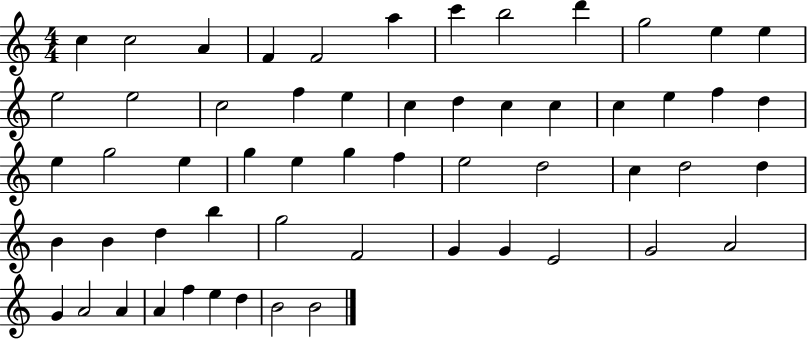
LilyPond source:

{
  \clef treble
  \numericTimeSignature
  \time 4/4
  \key c \major
  c''4 c''2 a'4 | f'4 f'2 a''4 | c'''4 b''2 d'''4 | g''2 e''4 e''4 | \break e''2 e''2 | c''2 f''4 e''4 | c''4 d''4 c''4 c''4 | c''4 e''4 f''4 d''4 | \break e''4 g''2 e''4 | g''4 e''4 g''4 f''4 | e''2 d''2 | c''4 d''2 d''4 | \break b'4 b'4 d''4 b''4 | g''2 f'2 | g'4 g'4 e'2 | g'2 a'2 | \break g'4 a'2 a'4 | a'4 f''4 e''4 d''4 | b'2 b'2 | \bar "|."
}